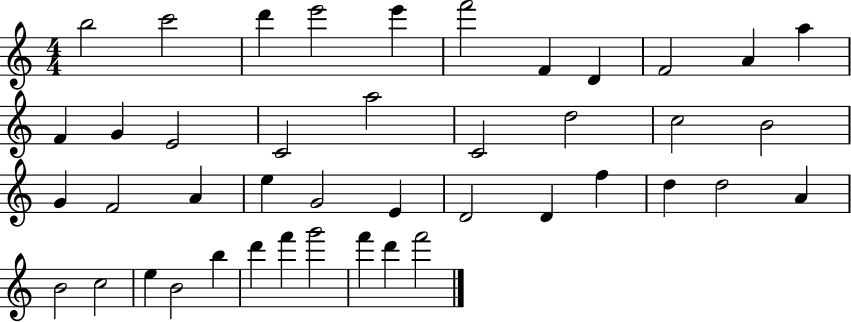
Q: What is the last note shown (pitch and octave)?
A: F6